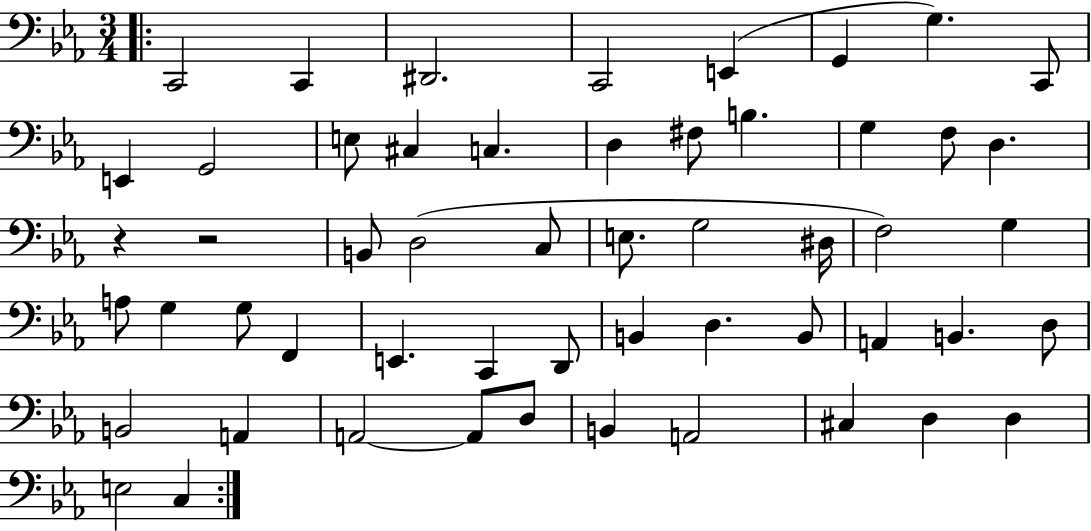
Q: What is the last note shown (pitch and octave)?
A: C3